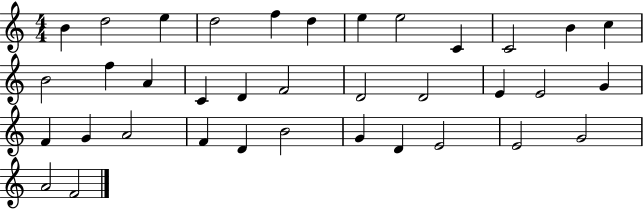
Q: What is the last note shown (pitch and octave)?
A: F4